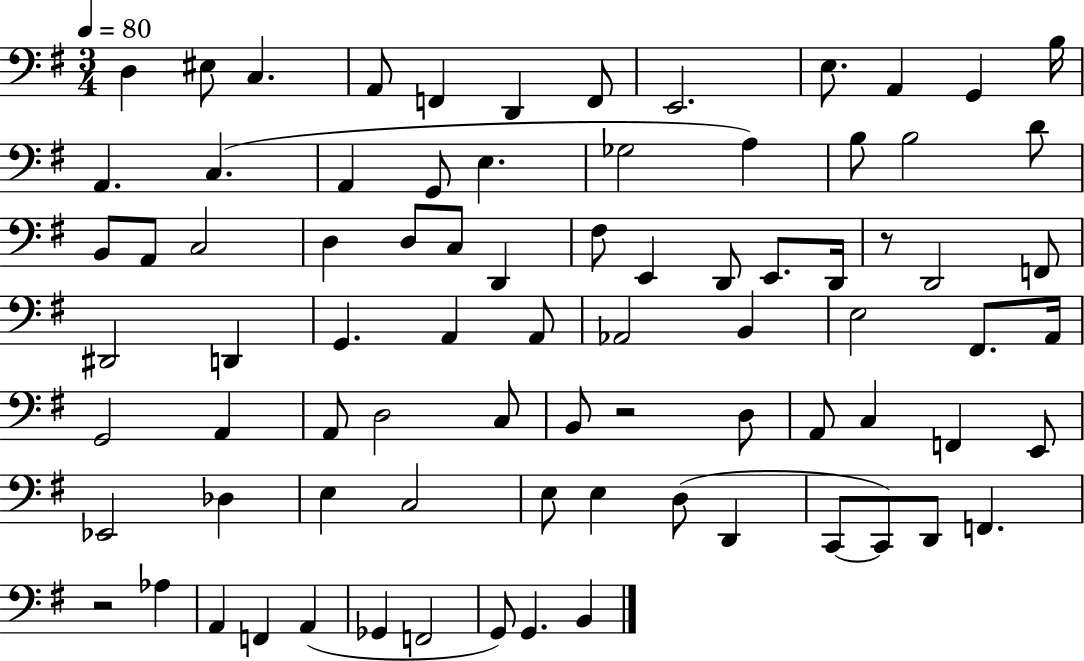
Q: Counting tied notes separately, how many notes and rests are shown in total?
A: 81